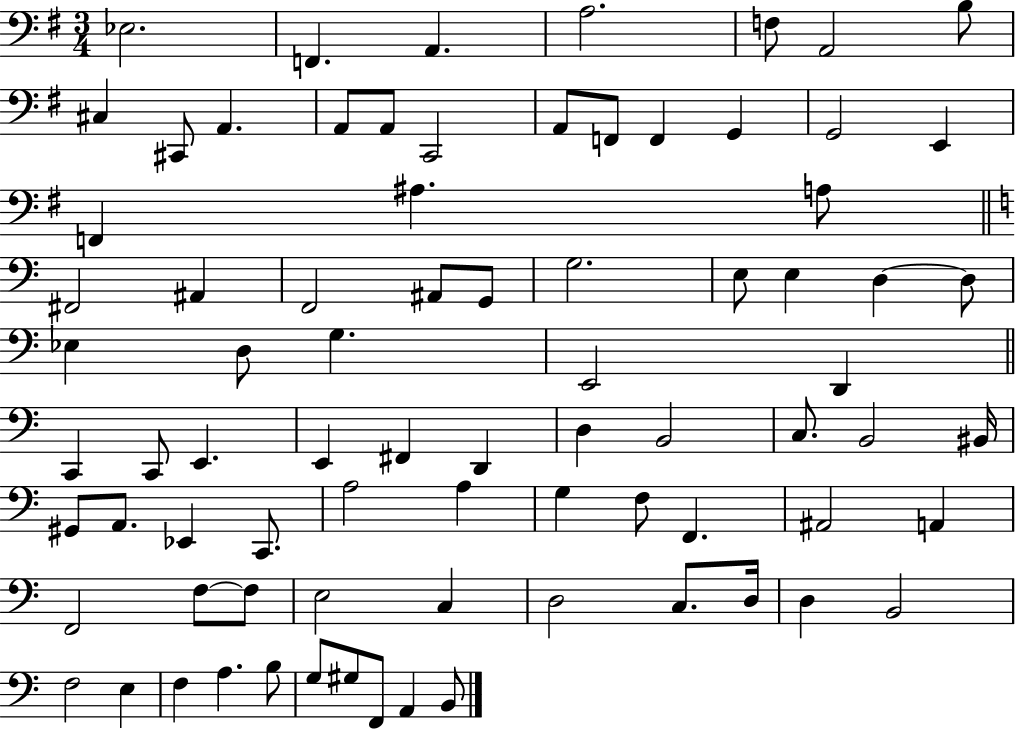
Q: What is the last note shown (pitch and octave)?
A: B2